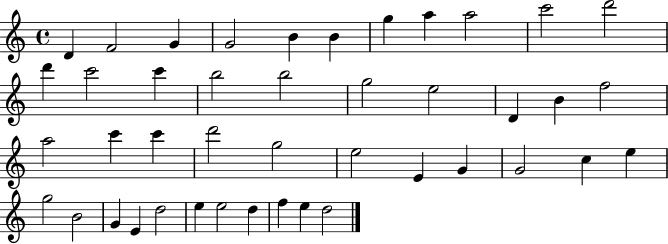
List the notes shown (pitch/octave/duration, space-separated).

D4/q F4/h G4/q G4/h B4/q B4/q G5/q A5/q A5/h C6/h D6/h D6/q C6/h C6/q B5/h B5/h G5/h E5/h D4/q B4/q F5/h A5/h C6/q C6/q D6/h G5/h E5/h E4/q G4/q G4/h C5/q E5/q G5/h B4/h G4/q E4/q D5/h E5/q E5/h D5/q F5/q E5/q D5/h